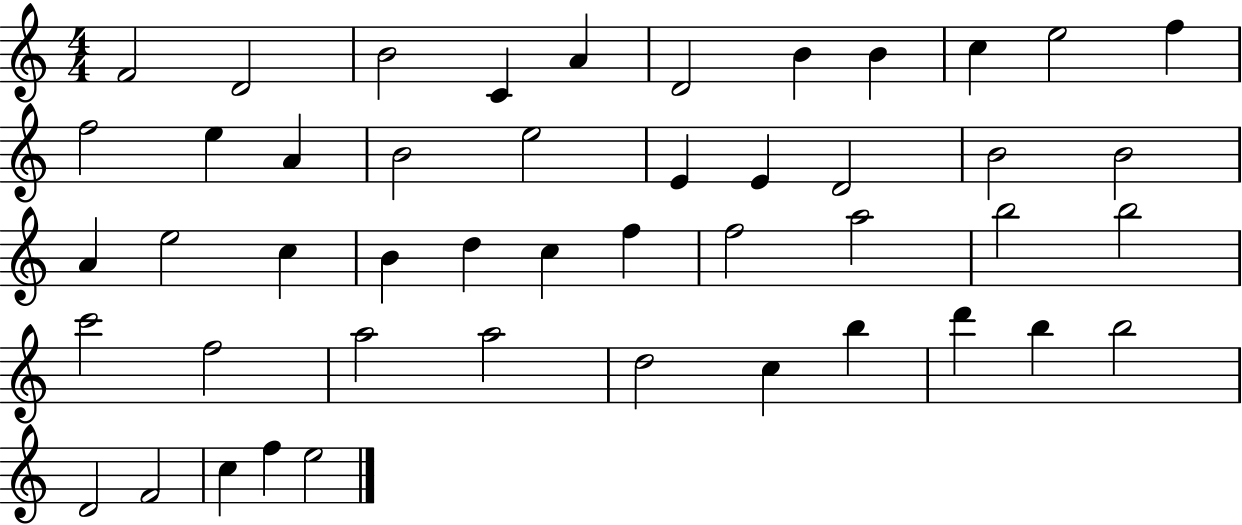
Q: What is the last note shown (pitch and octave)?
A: E5